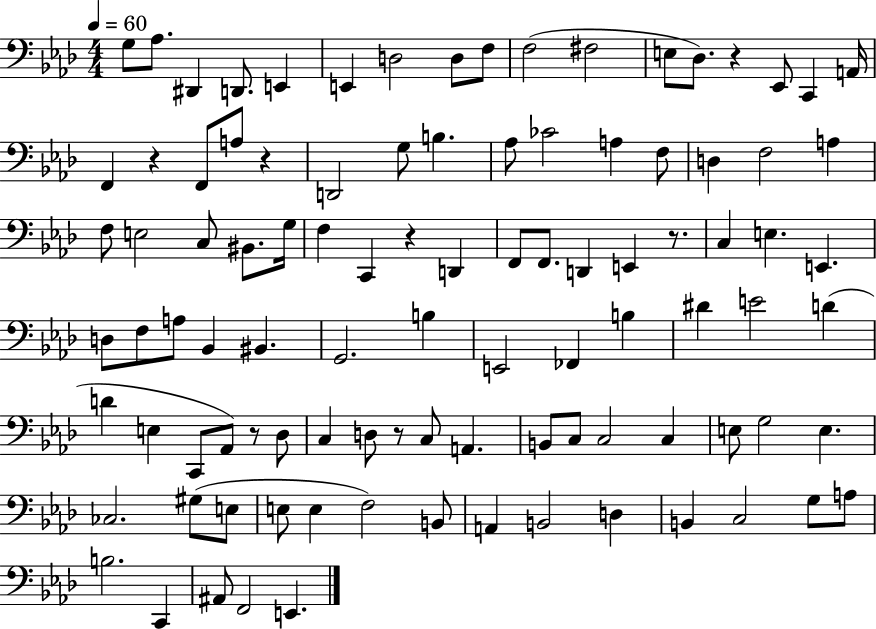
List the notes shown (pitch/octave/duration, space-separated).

G3/e Ab3/e. D#2/q D2/e. E2/q E2/q D3/h D3/e F3/e F3/h F#3/h E3/e Db3/e. R/q Eb2/e C2/q A2/s F2/q R/q F2/e A3/e R/q D2/h G3/e B3/q. Ab3/e Cb4/h A3/q F3/e D3/q F3/h A3/q F3/e E3/h C3/e B#2/e. G3/s F3/q C2/q R/q D2/q F2/e F2/e. D2/q E2/q R/e. C3/q E3/q. E2/q. D3/e F3/e A3/e Bb2/q B#2/q. G2/h. B3/q E2/h Fb2/q B3/q D#4/q E4/h D4/q D4/q E3/q C2/e Ab2/e R/e Db3/e C3/q D3/e R/e C3/e A2/q. B2/e C3/e C3/h C3/q E3/e G3/h E3/q. Cb3/h. G#3/e E3/e E3/e E3/q F3/h B2/e A2/q B2/h D3/q B2/q C3/h G3/e A3/e B3/h. C2/q A#2/e F2/h E2/q.